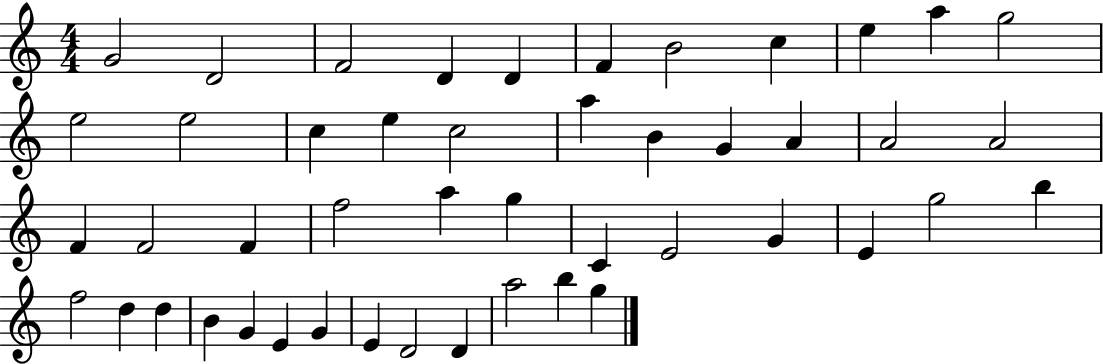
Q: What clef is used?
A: treble